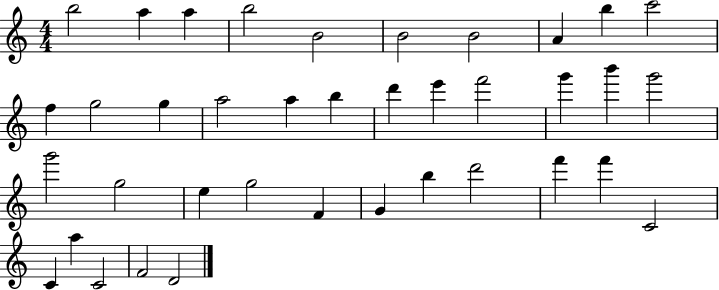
{
  \clef treble
  \numericTimeSignature
  \time 4/4
  \key c \major
  b''2 a''4 a''4 | b''2 b'2 | b'2 b'2 | a'4 b''4 c'''2 | \break f''4 g''2 g''4 | a''2 a''4 b''4 | d'''4 e'''4 f'''2 | g'''4 b'''4 g'''2 | \break g'''2 g''2 | e''4 g''2 f'4 | g'4 b''4 d'''2 | f'''4 f'''4 c'2 | \break c'4 a''4 c'2 | f'2 d'2 | \bar "|."
}